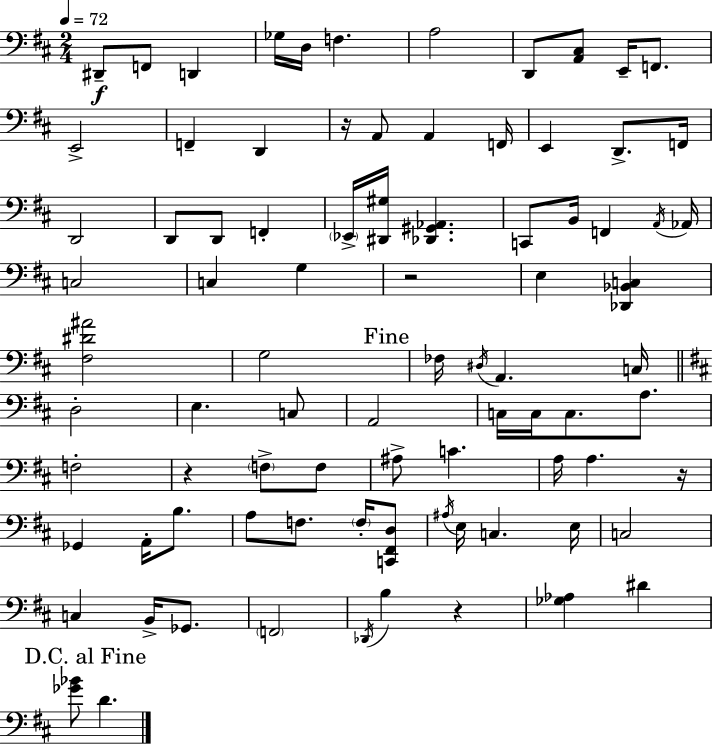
D#2/e F2/e D2/q Gb3/s D3/s F3/q. A3/h D2/e [A2,C#3]/e E2/s F2/e. E2/h F2/q D2/q R/s A2/e A2/q F2/s E2/q D2/e. F2/s D2/h D2/e D2/e F2/q Eb2/s [D#2,G#3]/s [Db2,G#2,Ab2]/q. C2/e B2/s F2/q {A2/s} Ab2/s C3/h C3/q G3/q R/h E3/q [Db2,Bb2,C3]/q [F#3,D#4,A#4]/h G3/h Fb3/s {D#3/s} A2/q. C3/s D3/h E3/q. C3/e A2/h C3/s C3/s C3/e. A3/e. F3/h R/q F3/e F3/e A#3/e C4/q. A3/s A3/q. R/s Gb2/q A2/s B3/e. A3/e F3/e. F3/s [C2,F#2,D3]/e {A#3/s} E3/s C3/q. E3/s C3/h C3/q B2/s Gb2/e. F2/h {Db2/s} B3/q R/q [Gb3,Ab3]/q D#4/q [Gb4,Bb4]/e D4/q.